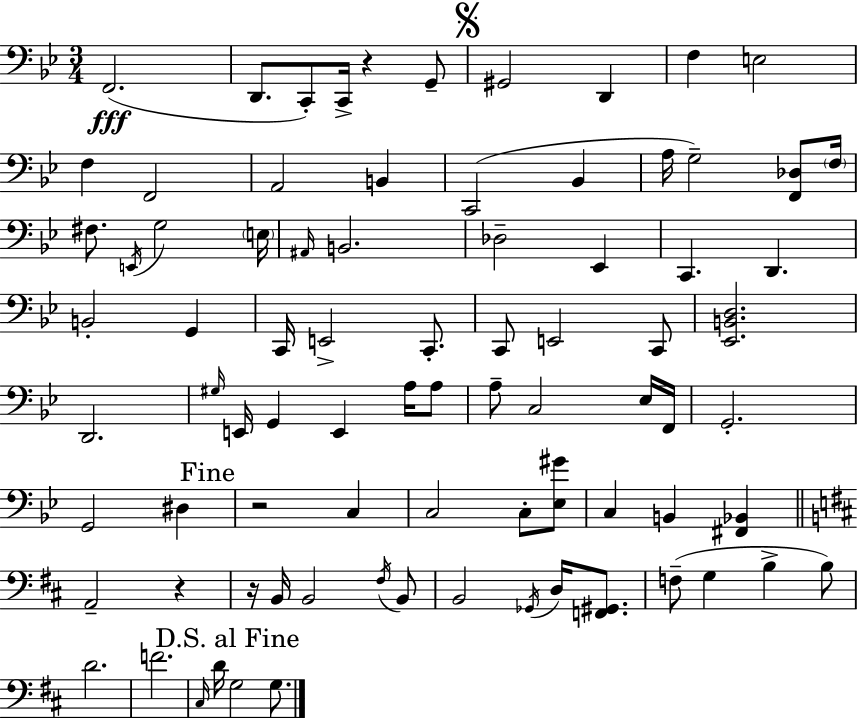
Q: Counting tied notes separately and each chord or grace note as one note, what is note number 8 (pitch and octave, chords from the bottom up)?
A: F3